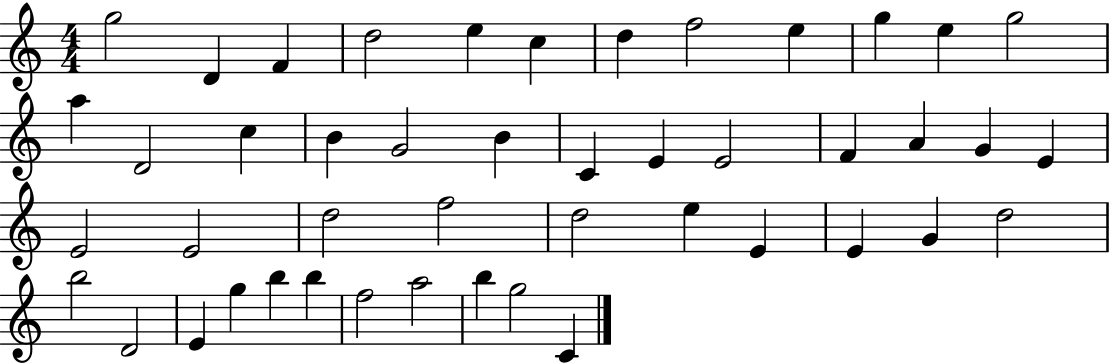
{
  \clef treble
  \numericTimeSignature
  \time 4/4
  \key c \major
  g''2 d'4 f'4 | d''2 e''4 c''4 | d''4 f''2 e''4 | g''4 e''4 g''2 | \break a''4 d'2 c''4 | b'4 g'2 b'4 | c'4 e'4 e'2 | f'4 a'4 g'4 e'4 | \break e'2 e'2 | d''2 f''2 | d''2 e''4 e'4 | e'4 g'4 d''2 | \break b''2 d'2 | e'4 g''4 b''4 b''4 | f''2 a''2 | b''4 g''2 c'4 | \break \bar "|."
}